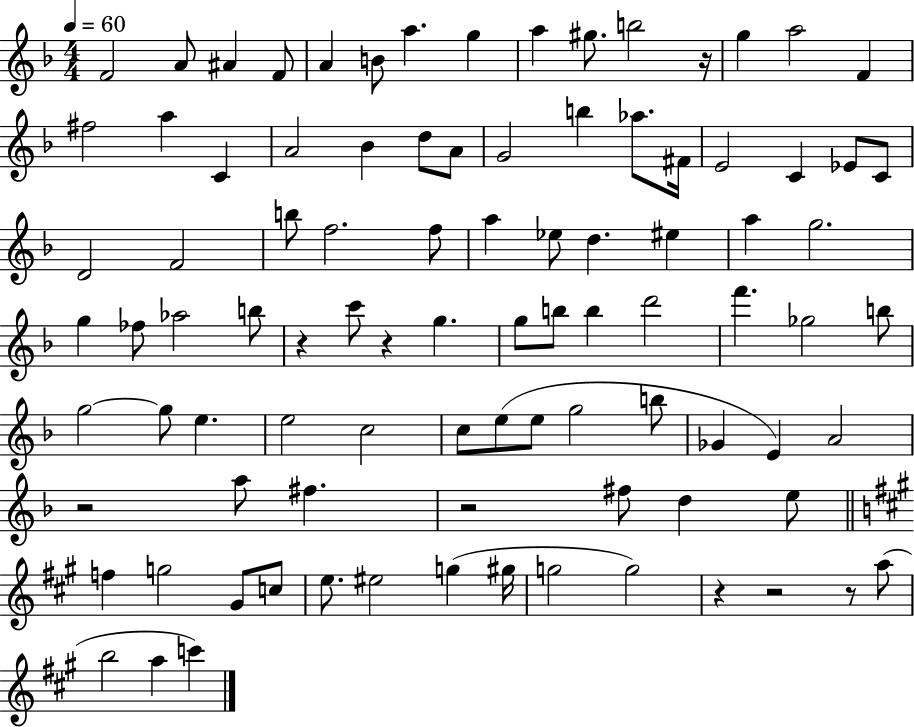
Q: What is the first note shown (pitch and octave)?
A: F4